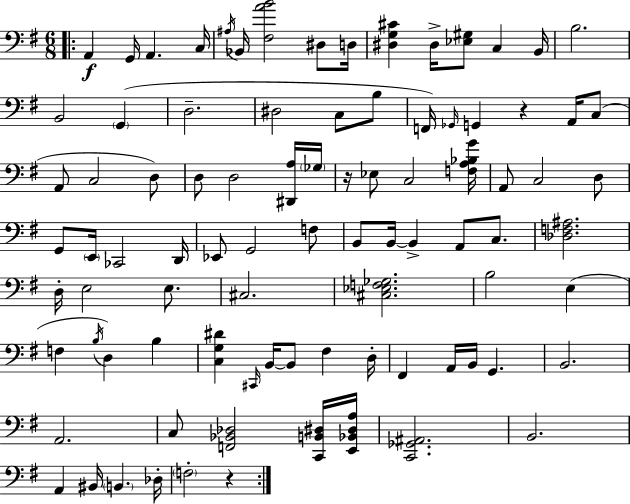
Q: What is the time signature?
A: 6/8